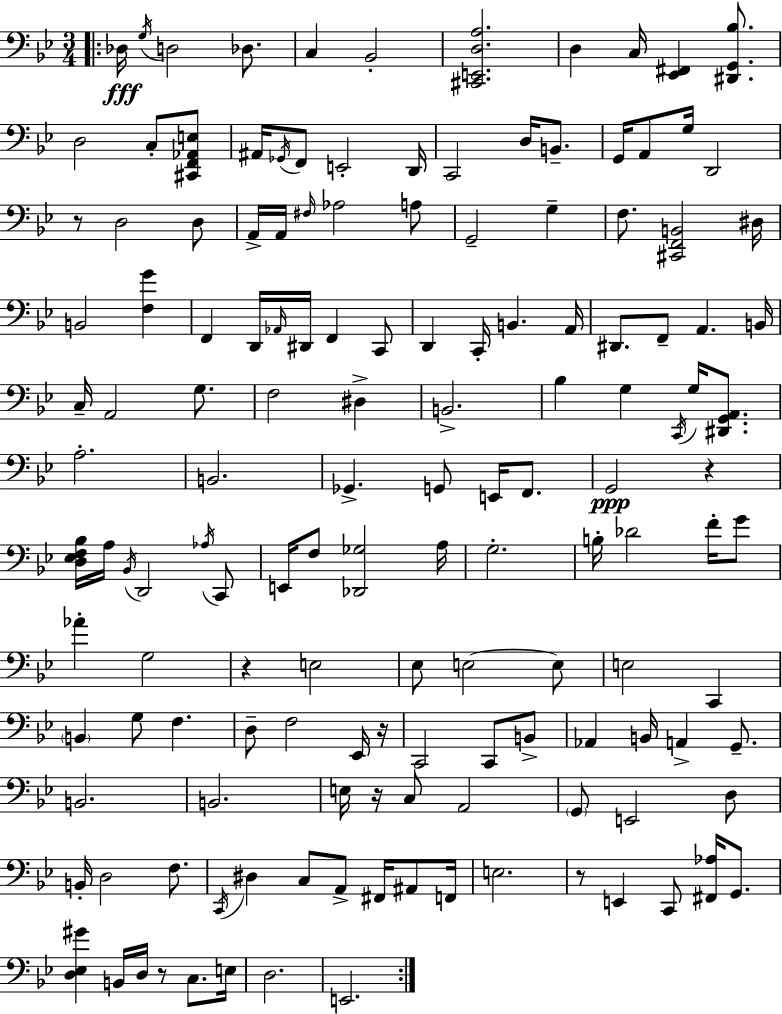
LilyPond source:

{
  \clef bass
  \numericTimeSignature
  \time 3/4
  \key bes \major
  \repeat volta 2 { \bar ".|:" des16\fff \acciaccatura { g16 } d2 des8. | c4 bes,2-. | <cis, e, d a>2. | d4 c16 <ees, fis,>4 <dis, g, bes>8. | \break d2 c8-. <cis, f, aes, e>8 | ais,16 \acciaccatura { ges,16 } f,8 e,2-. d,16 | c,2 d16 b,8.-- | g,16 a,8 g16 d,2 | \break r8 d2 d8 | a,16-> a,16 \grace { fis16 } aes2 a8 | g,2-- g4-- | f8. <cis, f, b,>2 dis16 | \break b,2 <f g'>4 | f,4 d,16 \grace { aes,16 } dis,16 f,4 c,8 | d,4 c,16-. b,4. a,16 | dis,8. f,8-- a,4. b,16 | \break c16-- a,2 g8. | f2 dis4-> | b,2.-> | bes4 g4 \acciaccatura { c,16 } g16 <dis, g, a,>8. | \break a2.-. | b,2. | ges,4.-> g,8 e,16 f,8. | g,2\ppp r4 | \break <d ees f bes>16 a16 \acciaccatura { bes,16 } d,2 \acciaccatura { aes16 } c,8 | e,16 f8 <des, ges>2 a16 | g2.-. | b16-. des'2 f'16-. g'8 | \break aes'4-. g2 | r4 e2 | ees8 e2~ e8 | e2 c,4 | \break \parenthesize b,4 g8 f4. | d8-- f2 ees,16 r16 | c,2 c,8 b,8-> | aes,4 b,16 a,4-> g,8.-- | \break b,2. | b,2. | e16 r16 c8 a,2 | \parenthesize g,8 e,2 d8 | \break b,16-. d2 f8. | \acciaccatura { c,16 } dis4 c8 a,8-> fis,16 ais,8 f,16 | e2. | r8 e,4 c,8 <fis, aes>16 g,8. | \break <d ees gis'>4 b,16 d16 r8 c8. e16 | d2. | e,2. | }
}